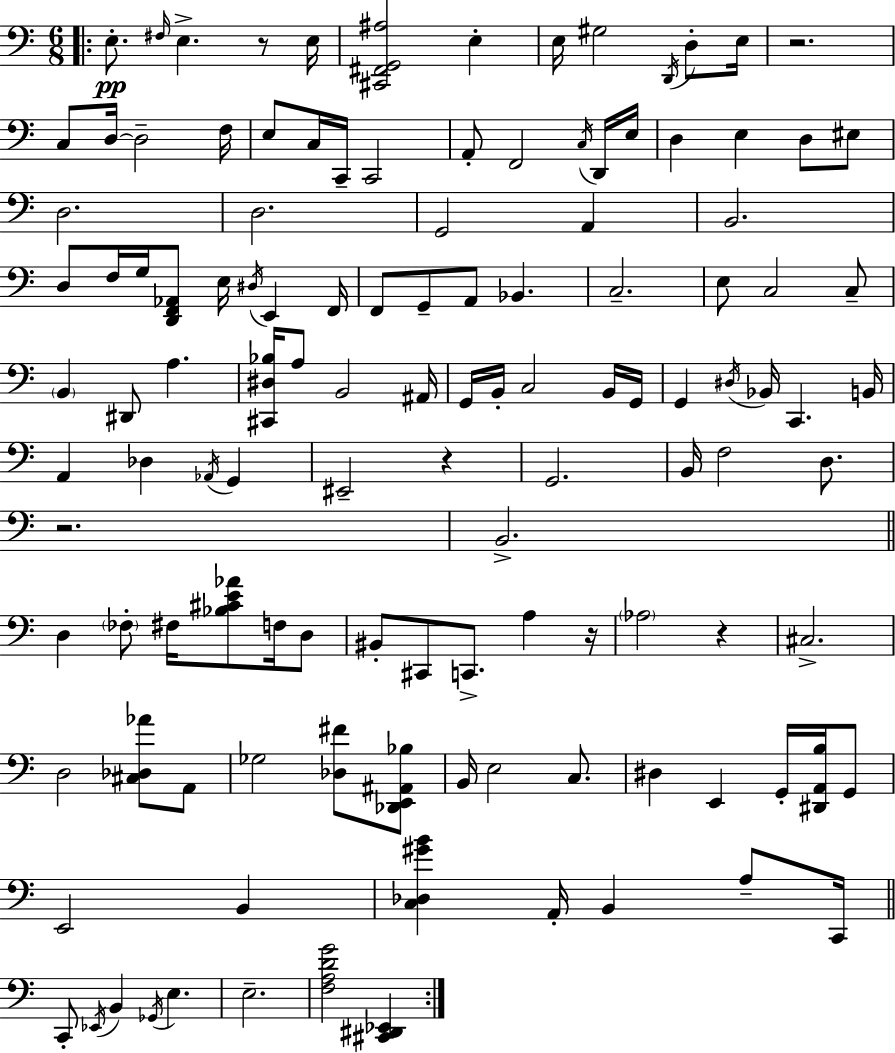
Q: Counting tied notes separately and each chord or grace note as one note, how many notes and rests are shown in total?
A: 123